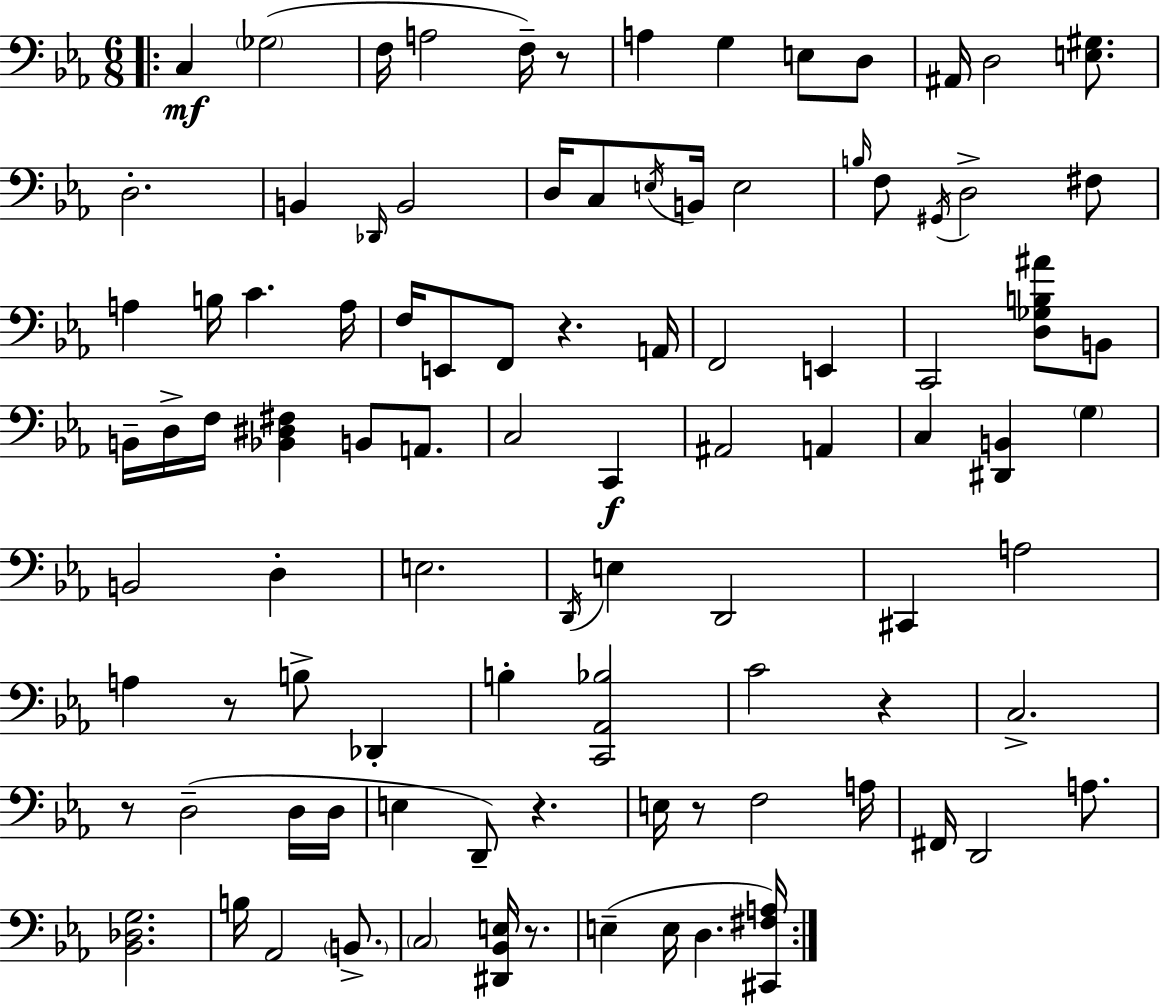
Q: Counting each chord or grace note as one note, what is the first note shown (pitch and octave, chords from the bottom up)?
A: C3